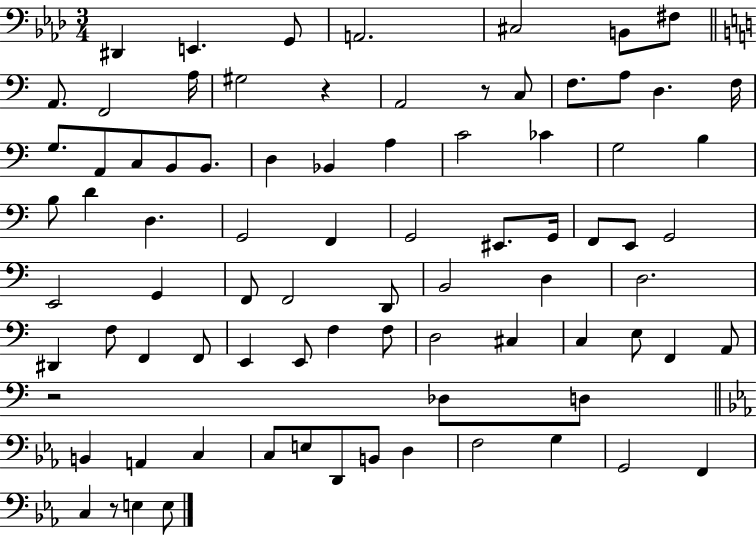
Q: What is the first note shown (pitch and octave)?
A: D#2